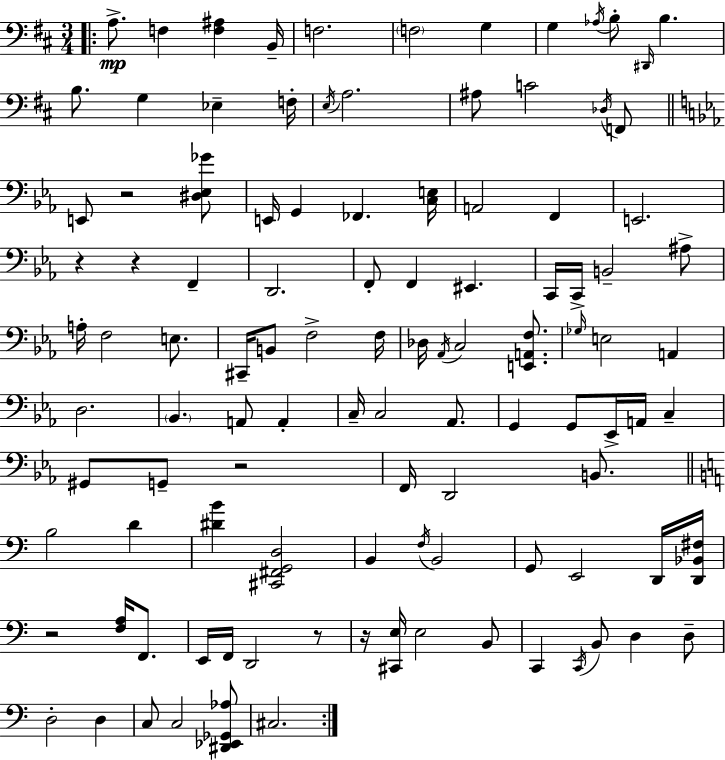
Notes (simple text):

A3/e. F3/q [F3,A#3]/q B2/s F3/h. F3/h G3/q G3/q {Ab3/s} B3/e {D#2/s} B3/q. B3/e. G3/q Eb3/q F3/s {E3/s} A3/h. A#3/e C4/h {Db3/s} F2/e E2/e R/h [D#3,Eb3,Gb4]/e E2/s G2/q Fb2/q. [C3,E3]/s A2/h F2/q E2/h. R/q R/q F2/q D2/h. F2/e F2/q E#2/q. C2/s C2/s B2/h A#3/e A3/s F3/h E3/e. C#2/s B2/e F3/h F3/s Db3/s {Ab2/s} C3/h [E2,A2,F3]/e. {Gb3/s} E3/h A2/q D3/h. Bb2/q. A2/e A2/q C3/s C3/h Ab2/e. G2/q G2/e Eb2/s A2/s C3/q G#2/e G2/e R/h F2/s D2/h B2/e. B3/h D4/q [D#4,B4]/q [C#2,F#2,G2,D3]/h B2/q {F3/s} B2/h G2/e E2/h D2/s [D2,Bb2,F#3]/s R/h [F3,A3]/s F2/e. E2/s F2/s D2/h R/e R/s [C#2,E3]/s E3/h B2/e C2/q {C2/s} B2/e D3/q D3/e D3/h D3/q C3/e C3/h [D#2,Eb2,Gb2,Ab3]/e C#3/h.